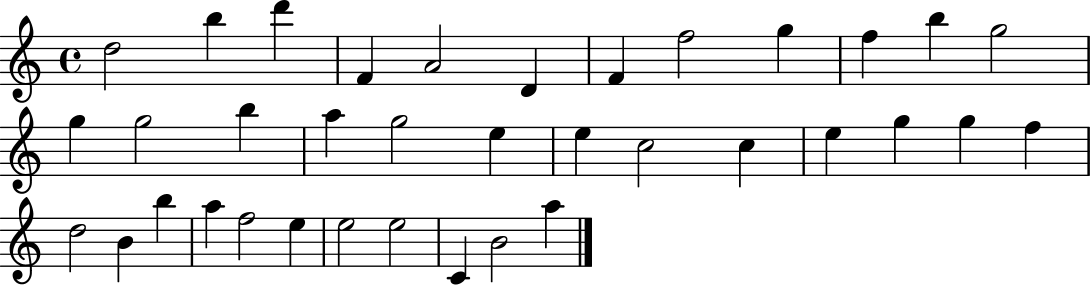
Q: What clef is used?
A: treble